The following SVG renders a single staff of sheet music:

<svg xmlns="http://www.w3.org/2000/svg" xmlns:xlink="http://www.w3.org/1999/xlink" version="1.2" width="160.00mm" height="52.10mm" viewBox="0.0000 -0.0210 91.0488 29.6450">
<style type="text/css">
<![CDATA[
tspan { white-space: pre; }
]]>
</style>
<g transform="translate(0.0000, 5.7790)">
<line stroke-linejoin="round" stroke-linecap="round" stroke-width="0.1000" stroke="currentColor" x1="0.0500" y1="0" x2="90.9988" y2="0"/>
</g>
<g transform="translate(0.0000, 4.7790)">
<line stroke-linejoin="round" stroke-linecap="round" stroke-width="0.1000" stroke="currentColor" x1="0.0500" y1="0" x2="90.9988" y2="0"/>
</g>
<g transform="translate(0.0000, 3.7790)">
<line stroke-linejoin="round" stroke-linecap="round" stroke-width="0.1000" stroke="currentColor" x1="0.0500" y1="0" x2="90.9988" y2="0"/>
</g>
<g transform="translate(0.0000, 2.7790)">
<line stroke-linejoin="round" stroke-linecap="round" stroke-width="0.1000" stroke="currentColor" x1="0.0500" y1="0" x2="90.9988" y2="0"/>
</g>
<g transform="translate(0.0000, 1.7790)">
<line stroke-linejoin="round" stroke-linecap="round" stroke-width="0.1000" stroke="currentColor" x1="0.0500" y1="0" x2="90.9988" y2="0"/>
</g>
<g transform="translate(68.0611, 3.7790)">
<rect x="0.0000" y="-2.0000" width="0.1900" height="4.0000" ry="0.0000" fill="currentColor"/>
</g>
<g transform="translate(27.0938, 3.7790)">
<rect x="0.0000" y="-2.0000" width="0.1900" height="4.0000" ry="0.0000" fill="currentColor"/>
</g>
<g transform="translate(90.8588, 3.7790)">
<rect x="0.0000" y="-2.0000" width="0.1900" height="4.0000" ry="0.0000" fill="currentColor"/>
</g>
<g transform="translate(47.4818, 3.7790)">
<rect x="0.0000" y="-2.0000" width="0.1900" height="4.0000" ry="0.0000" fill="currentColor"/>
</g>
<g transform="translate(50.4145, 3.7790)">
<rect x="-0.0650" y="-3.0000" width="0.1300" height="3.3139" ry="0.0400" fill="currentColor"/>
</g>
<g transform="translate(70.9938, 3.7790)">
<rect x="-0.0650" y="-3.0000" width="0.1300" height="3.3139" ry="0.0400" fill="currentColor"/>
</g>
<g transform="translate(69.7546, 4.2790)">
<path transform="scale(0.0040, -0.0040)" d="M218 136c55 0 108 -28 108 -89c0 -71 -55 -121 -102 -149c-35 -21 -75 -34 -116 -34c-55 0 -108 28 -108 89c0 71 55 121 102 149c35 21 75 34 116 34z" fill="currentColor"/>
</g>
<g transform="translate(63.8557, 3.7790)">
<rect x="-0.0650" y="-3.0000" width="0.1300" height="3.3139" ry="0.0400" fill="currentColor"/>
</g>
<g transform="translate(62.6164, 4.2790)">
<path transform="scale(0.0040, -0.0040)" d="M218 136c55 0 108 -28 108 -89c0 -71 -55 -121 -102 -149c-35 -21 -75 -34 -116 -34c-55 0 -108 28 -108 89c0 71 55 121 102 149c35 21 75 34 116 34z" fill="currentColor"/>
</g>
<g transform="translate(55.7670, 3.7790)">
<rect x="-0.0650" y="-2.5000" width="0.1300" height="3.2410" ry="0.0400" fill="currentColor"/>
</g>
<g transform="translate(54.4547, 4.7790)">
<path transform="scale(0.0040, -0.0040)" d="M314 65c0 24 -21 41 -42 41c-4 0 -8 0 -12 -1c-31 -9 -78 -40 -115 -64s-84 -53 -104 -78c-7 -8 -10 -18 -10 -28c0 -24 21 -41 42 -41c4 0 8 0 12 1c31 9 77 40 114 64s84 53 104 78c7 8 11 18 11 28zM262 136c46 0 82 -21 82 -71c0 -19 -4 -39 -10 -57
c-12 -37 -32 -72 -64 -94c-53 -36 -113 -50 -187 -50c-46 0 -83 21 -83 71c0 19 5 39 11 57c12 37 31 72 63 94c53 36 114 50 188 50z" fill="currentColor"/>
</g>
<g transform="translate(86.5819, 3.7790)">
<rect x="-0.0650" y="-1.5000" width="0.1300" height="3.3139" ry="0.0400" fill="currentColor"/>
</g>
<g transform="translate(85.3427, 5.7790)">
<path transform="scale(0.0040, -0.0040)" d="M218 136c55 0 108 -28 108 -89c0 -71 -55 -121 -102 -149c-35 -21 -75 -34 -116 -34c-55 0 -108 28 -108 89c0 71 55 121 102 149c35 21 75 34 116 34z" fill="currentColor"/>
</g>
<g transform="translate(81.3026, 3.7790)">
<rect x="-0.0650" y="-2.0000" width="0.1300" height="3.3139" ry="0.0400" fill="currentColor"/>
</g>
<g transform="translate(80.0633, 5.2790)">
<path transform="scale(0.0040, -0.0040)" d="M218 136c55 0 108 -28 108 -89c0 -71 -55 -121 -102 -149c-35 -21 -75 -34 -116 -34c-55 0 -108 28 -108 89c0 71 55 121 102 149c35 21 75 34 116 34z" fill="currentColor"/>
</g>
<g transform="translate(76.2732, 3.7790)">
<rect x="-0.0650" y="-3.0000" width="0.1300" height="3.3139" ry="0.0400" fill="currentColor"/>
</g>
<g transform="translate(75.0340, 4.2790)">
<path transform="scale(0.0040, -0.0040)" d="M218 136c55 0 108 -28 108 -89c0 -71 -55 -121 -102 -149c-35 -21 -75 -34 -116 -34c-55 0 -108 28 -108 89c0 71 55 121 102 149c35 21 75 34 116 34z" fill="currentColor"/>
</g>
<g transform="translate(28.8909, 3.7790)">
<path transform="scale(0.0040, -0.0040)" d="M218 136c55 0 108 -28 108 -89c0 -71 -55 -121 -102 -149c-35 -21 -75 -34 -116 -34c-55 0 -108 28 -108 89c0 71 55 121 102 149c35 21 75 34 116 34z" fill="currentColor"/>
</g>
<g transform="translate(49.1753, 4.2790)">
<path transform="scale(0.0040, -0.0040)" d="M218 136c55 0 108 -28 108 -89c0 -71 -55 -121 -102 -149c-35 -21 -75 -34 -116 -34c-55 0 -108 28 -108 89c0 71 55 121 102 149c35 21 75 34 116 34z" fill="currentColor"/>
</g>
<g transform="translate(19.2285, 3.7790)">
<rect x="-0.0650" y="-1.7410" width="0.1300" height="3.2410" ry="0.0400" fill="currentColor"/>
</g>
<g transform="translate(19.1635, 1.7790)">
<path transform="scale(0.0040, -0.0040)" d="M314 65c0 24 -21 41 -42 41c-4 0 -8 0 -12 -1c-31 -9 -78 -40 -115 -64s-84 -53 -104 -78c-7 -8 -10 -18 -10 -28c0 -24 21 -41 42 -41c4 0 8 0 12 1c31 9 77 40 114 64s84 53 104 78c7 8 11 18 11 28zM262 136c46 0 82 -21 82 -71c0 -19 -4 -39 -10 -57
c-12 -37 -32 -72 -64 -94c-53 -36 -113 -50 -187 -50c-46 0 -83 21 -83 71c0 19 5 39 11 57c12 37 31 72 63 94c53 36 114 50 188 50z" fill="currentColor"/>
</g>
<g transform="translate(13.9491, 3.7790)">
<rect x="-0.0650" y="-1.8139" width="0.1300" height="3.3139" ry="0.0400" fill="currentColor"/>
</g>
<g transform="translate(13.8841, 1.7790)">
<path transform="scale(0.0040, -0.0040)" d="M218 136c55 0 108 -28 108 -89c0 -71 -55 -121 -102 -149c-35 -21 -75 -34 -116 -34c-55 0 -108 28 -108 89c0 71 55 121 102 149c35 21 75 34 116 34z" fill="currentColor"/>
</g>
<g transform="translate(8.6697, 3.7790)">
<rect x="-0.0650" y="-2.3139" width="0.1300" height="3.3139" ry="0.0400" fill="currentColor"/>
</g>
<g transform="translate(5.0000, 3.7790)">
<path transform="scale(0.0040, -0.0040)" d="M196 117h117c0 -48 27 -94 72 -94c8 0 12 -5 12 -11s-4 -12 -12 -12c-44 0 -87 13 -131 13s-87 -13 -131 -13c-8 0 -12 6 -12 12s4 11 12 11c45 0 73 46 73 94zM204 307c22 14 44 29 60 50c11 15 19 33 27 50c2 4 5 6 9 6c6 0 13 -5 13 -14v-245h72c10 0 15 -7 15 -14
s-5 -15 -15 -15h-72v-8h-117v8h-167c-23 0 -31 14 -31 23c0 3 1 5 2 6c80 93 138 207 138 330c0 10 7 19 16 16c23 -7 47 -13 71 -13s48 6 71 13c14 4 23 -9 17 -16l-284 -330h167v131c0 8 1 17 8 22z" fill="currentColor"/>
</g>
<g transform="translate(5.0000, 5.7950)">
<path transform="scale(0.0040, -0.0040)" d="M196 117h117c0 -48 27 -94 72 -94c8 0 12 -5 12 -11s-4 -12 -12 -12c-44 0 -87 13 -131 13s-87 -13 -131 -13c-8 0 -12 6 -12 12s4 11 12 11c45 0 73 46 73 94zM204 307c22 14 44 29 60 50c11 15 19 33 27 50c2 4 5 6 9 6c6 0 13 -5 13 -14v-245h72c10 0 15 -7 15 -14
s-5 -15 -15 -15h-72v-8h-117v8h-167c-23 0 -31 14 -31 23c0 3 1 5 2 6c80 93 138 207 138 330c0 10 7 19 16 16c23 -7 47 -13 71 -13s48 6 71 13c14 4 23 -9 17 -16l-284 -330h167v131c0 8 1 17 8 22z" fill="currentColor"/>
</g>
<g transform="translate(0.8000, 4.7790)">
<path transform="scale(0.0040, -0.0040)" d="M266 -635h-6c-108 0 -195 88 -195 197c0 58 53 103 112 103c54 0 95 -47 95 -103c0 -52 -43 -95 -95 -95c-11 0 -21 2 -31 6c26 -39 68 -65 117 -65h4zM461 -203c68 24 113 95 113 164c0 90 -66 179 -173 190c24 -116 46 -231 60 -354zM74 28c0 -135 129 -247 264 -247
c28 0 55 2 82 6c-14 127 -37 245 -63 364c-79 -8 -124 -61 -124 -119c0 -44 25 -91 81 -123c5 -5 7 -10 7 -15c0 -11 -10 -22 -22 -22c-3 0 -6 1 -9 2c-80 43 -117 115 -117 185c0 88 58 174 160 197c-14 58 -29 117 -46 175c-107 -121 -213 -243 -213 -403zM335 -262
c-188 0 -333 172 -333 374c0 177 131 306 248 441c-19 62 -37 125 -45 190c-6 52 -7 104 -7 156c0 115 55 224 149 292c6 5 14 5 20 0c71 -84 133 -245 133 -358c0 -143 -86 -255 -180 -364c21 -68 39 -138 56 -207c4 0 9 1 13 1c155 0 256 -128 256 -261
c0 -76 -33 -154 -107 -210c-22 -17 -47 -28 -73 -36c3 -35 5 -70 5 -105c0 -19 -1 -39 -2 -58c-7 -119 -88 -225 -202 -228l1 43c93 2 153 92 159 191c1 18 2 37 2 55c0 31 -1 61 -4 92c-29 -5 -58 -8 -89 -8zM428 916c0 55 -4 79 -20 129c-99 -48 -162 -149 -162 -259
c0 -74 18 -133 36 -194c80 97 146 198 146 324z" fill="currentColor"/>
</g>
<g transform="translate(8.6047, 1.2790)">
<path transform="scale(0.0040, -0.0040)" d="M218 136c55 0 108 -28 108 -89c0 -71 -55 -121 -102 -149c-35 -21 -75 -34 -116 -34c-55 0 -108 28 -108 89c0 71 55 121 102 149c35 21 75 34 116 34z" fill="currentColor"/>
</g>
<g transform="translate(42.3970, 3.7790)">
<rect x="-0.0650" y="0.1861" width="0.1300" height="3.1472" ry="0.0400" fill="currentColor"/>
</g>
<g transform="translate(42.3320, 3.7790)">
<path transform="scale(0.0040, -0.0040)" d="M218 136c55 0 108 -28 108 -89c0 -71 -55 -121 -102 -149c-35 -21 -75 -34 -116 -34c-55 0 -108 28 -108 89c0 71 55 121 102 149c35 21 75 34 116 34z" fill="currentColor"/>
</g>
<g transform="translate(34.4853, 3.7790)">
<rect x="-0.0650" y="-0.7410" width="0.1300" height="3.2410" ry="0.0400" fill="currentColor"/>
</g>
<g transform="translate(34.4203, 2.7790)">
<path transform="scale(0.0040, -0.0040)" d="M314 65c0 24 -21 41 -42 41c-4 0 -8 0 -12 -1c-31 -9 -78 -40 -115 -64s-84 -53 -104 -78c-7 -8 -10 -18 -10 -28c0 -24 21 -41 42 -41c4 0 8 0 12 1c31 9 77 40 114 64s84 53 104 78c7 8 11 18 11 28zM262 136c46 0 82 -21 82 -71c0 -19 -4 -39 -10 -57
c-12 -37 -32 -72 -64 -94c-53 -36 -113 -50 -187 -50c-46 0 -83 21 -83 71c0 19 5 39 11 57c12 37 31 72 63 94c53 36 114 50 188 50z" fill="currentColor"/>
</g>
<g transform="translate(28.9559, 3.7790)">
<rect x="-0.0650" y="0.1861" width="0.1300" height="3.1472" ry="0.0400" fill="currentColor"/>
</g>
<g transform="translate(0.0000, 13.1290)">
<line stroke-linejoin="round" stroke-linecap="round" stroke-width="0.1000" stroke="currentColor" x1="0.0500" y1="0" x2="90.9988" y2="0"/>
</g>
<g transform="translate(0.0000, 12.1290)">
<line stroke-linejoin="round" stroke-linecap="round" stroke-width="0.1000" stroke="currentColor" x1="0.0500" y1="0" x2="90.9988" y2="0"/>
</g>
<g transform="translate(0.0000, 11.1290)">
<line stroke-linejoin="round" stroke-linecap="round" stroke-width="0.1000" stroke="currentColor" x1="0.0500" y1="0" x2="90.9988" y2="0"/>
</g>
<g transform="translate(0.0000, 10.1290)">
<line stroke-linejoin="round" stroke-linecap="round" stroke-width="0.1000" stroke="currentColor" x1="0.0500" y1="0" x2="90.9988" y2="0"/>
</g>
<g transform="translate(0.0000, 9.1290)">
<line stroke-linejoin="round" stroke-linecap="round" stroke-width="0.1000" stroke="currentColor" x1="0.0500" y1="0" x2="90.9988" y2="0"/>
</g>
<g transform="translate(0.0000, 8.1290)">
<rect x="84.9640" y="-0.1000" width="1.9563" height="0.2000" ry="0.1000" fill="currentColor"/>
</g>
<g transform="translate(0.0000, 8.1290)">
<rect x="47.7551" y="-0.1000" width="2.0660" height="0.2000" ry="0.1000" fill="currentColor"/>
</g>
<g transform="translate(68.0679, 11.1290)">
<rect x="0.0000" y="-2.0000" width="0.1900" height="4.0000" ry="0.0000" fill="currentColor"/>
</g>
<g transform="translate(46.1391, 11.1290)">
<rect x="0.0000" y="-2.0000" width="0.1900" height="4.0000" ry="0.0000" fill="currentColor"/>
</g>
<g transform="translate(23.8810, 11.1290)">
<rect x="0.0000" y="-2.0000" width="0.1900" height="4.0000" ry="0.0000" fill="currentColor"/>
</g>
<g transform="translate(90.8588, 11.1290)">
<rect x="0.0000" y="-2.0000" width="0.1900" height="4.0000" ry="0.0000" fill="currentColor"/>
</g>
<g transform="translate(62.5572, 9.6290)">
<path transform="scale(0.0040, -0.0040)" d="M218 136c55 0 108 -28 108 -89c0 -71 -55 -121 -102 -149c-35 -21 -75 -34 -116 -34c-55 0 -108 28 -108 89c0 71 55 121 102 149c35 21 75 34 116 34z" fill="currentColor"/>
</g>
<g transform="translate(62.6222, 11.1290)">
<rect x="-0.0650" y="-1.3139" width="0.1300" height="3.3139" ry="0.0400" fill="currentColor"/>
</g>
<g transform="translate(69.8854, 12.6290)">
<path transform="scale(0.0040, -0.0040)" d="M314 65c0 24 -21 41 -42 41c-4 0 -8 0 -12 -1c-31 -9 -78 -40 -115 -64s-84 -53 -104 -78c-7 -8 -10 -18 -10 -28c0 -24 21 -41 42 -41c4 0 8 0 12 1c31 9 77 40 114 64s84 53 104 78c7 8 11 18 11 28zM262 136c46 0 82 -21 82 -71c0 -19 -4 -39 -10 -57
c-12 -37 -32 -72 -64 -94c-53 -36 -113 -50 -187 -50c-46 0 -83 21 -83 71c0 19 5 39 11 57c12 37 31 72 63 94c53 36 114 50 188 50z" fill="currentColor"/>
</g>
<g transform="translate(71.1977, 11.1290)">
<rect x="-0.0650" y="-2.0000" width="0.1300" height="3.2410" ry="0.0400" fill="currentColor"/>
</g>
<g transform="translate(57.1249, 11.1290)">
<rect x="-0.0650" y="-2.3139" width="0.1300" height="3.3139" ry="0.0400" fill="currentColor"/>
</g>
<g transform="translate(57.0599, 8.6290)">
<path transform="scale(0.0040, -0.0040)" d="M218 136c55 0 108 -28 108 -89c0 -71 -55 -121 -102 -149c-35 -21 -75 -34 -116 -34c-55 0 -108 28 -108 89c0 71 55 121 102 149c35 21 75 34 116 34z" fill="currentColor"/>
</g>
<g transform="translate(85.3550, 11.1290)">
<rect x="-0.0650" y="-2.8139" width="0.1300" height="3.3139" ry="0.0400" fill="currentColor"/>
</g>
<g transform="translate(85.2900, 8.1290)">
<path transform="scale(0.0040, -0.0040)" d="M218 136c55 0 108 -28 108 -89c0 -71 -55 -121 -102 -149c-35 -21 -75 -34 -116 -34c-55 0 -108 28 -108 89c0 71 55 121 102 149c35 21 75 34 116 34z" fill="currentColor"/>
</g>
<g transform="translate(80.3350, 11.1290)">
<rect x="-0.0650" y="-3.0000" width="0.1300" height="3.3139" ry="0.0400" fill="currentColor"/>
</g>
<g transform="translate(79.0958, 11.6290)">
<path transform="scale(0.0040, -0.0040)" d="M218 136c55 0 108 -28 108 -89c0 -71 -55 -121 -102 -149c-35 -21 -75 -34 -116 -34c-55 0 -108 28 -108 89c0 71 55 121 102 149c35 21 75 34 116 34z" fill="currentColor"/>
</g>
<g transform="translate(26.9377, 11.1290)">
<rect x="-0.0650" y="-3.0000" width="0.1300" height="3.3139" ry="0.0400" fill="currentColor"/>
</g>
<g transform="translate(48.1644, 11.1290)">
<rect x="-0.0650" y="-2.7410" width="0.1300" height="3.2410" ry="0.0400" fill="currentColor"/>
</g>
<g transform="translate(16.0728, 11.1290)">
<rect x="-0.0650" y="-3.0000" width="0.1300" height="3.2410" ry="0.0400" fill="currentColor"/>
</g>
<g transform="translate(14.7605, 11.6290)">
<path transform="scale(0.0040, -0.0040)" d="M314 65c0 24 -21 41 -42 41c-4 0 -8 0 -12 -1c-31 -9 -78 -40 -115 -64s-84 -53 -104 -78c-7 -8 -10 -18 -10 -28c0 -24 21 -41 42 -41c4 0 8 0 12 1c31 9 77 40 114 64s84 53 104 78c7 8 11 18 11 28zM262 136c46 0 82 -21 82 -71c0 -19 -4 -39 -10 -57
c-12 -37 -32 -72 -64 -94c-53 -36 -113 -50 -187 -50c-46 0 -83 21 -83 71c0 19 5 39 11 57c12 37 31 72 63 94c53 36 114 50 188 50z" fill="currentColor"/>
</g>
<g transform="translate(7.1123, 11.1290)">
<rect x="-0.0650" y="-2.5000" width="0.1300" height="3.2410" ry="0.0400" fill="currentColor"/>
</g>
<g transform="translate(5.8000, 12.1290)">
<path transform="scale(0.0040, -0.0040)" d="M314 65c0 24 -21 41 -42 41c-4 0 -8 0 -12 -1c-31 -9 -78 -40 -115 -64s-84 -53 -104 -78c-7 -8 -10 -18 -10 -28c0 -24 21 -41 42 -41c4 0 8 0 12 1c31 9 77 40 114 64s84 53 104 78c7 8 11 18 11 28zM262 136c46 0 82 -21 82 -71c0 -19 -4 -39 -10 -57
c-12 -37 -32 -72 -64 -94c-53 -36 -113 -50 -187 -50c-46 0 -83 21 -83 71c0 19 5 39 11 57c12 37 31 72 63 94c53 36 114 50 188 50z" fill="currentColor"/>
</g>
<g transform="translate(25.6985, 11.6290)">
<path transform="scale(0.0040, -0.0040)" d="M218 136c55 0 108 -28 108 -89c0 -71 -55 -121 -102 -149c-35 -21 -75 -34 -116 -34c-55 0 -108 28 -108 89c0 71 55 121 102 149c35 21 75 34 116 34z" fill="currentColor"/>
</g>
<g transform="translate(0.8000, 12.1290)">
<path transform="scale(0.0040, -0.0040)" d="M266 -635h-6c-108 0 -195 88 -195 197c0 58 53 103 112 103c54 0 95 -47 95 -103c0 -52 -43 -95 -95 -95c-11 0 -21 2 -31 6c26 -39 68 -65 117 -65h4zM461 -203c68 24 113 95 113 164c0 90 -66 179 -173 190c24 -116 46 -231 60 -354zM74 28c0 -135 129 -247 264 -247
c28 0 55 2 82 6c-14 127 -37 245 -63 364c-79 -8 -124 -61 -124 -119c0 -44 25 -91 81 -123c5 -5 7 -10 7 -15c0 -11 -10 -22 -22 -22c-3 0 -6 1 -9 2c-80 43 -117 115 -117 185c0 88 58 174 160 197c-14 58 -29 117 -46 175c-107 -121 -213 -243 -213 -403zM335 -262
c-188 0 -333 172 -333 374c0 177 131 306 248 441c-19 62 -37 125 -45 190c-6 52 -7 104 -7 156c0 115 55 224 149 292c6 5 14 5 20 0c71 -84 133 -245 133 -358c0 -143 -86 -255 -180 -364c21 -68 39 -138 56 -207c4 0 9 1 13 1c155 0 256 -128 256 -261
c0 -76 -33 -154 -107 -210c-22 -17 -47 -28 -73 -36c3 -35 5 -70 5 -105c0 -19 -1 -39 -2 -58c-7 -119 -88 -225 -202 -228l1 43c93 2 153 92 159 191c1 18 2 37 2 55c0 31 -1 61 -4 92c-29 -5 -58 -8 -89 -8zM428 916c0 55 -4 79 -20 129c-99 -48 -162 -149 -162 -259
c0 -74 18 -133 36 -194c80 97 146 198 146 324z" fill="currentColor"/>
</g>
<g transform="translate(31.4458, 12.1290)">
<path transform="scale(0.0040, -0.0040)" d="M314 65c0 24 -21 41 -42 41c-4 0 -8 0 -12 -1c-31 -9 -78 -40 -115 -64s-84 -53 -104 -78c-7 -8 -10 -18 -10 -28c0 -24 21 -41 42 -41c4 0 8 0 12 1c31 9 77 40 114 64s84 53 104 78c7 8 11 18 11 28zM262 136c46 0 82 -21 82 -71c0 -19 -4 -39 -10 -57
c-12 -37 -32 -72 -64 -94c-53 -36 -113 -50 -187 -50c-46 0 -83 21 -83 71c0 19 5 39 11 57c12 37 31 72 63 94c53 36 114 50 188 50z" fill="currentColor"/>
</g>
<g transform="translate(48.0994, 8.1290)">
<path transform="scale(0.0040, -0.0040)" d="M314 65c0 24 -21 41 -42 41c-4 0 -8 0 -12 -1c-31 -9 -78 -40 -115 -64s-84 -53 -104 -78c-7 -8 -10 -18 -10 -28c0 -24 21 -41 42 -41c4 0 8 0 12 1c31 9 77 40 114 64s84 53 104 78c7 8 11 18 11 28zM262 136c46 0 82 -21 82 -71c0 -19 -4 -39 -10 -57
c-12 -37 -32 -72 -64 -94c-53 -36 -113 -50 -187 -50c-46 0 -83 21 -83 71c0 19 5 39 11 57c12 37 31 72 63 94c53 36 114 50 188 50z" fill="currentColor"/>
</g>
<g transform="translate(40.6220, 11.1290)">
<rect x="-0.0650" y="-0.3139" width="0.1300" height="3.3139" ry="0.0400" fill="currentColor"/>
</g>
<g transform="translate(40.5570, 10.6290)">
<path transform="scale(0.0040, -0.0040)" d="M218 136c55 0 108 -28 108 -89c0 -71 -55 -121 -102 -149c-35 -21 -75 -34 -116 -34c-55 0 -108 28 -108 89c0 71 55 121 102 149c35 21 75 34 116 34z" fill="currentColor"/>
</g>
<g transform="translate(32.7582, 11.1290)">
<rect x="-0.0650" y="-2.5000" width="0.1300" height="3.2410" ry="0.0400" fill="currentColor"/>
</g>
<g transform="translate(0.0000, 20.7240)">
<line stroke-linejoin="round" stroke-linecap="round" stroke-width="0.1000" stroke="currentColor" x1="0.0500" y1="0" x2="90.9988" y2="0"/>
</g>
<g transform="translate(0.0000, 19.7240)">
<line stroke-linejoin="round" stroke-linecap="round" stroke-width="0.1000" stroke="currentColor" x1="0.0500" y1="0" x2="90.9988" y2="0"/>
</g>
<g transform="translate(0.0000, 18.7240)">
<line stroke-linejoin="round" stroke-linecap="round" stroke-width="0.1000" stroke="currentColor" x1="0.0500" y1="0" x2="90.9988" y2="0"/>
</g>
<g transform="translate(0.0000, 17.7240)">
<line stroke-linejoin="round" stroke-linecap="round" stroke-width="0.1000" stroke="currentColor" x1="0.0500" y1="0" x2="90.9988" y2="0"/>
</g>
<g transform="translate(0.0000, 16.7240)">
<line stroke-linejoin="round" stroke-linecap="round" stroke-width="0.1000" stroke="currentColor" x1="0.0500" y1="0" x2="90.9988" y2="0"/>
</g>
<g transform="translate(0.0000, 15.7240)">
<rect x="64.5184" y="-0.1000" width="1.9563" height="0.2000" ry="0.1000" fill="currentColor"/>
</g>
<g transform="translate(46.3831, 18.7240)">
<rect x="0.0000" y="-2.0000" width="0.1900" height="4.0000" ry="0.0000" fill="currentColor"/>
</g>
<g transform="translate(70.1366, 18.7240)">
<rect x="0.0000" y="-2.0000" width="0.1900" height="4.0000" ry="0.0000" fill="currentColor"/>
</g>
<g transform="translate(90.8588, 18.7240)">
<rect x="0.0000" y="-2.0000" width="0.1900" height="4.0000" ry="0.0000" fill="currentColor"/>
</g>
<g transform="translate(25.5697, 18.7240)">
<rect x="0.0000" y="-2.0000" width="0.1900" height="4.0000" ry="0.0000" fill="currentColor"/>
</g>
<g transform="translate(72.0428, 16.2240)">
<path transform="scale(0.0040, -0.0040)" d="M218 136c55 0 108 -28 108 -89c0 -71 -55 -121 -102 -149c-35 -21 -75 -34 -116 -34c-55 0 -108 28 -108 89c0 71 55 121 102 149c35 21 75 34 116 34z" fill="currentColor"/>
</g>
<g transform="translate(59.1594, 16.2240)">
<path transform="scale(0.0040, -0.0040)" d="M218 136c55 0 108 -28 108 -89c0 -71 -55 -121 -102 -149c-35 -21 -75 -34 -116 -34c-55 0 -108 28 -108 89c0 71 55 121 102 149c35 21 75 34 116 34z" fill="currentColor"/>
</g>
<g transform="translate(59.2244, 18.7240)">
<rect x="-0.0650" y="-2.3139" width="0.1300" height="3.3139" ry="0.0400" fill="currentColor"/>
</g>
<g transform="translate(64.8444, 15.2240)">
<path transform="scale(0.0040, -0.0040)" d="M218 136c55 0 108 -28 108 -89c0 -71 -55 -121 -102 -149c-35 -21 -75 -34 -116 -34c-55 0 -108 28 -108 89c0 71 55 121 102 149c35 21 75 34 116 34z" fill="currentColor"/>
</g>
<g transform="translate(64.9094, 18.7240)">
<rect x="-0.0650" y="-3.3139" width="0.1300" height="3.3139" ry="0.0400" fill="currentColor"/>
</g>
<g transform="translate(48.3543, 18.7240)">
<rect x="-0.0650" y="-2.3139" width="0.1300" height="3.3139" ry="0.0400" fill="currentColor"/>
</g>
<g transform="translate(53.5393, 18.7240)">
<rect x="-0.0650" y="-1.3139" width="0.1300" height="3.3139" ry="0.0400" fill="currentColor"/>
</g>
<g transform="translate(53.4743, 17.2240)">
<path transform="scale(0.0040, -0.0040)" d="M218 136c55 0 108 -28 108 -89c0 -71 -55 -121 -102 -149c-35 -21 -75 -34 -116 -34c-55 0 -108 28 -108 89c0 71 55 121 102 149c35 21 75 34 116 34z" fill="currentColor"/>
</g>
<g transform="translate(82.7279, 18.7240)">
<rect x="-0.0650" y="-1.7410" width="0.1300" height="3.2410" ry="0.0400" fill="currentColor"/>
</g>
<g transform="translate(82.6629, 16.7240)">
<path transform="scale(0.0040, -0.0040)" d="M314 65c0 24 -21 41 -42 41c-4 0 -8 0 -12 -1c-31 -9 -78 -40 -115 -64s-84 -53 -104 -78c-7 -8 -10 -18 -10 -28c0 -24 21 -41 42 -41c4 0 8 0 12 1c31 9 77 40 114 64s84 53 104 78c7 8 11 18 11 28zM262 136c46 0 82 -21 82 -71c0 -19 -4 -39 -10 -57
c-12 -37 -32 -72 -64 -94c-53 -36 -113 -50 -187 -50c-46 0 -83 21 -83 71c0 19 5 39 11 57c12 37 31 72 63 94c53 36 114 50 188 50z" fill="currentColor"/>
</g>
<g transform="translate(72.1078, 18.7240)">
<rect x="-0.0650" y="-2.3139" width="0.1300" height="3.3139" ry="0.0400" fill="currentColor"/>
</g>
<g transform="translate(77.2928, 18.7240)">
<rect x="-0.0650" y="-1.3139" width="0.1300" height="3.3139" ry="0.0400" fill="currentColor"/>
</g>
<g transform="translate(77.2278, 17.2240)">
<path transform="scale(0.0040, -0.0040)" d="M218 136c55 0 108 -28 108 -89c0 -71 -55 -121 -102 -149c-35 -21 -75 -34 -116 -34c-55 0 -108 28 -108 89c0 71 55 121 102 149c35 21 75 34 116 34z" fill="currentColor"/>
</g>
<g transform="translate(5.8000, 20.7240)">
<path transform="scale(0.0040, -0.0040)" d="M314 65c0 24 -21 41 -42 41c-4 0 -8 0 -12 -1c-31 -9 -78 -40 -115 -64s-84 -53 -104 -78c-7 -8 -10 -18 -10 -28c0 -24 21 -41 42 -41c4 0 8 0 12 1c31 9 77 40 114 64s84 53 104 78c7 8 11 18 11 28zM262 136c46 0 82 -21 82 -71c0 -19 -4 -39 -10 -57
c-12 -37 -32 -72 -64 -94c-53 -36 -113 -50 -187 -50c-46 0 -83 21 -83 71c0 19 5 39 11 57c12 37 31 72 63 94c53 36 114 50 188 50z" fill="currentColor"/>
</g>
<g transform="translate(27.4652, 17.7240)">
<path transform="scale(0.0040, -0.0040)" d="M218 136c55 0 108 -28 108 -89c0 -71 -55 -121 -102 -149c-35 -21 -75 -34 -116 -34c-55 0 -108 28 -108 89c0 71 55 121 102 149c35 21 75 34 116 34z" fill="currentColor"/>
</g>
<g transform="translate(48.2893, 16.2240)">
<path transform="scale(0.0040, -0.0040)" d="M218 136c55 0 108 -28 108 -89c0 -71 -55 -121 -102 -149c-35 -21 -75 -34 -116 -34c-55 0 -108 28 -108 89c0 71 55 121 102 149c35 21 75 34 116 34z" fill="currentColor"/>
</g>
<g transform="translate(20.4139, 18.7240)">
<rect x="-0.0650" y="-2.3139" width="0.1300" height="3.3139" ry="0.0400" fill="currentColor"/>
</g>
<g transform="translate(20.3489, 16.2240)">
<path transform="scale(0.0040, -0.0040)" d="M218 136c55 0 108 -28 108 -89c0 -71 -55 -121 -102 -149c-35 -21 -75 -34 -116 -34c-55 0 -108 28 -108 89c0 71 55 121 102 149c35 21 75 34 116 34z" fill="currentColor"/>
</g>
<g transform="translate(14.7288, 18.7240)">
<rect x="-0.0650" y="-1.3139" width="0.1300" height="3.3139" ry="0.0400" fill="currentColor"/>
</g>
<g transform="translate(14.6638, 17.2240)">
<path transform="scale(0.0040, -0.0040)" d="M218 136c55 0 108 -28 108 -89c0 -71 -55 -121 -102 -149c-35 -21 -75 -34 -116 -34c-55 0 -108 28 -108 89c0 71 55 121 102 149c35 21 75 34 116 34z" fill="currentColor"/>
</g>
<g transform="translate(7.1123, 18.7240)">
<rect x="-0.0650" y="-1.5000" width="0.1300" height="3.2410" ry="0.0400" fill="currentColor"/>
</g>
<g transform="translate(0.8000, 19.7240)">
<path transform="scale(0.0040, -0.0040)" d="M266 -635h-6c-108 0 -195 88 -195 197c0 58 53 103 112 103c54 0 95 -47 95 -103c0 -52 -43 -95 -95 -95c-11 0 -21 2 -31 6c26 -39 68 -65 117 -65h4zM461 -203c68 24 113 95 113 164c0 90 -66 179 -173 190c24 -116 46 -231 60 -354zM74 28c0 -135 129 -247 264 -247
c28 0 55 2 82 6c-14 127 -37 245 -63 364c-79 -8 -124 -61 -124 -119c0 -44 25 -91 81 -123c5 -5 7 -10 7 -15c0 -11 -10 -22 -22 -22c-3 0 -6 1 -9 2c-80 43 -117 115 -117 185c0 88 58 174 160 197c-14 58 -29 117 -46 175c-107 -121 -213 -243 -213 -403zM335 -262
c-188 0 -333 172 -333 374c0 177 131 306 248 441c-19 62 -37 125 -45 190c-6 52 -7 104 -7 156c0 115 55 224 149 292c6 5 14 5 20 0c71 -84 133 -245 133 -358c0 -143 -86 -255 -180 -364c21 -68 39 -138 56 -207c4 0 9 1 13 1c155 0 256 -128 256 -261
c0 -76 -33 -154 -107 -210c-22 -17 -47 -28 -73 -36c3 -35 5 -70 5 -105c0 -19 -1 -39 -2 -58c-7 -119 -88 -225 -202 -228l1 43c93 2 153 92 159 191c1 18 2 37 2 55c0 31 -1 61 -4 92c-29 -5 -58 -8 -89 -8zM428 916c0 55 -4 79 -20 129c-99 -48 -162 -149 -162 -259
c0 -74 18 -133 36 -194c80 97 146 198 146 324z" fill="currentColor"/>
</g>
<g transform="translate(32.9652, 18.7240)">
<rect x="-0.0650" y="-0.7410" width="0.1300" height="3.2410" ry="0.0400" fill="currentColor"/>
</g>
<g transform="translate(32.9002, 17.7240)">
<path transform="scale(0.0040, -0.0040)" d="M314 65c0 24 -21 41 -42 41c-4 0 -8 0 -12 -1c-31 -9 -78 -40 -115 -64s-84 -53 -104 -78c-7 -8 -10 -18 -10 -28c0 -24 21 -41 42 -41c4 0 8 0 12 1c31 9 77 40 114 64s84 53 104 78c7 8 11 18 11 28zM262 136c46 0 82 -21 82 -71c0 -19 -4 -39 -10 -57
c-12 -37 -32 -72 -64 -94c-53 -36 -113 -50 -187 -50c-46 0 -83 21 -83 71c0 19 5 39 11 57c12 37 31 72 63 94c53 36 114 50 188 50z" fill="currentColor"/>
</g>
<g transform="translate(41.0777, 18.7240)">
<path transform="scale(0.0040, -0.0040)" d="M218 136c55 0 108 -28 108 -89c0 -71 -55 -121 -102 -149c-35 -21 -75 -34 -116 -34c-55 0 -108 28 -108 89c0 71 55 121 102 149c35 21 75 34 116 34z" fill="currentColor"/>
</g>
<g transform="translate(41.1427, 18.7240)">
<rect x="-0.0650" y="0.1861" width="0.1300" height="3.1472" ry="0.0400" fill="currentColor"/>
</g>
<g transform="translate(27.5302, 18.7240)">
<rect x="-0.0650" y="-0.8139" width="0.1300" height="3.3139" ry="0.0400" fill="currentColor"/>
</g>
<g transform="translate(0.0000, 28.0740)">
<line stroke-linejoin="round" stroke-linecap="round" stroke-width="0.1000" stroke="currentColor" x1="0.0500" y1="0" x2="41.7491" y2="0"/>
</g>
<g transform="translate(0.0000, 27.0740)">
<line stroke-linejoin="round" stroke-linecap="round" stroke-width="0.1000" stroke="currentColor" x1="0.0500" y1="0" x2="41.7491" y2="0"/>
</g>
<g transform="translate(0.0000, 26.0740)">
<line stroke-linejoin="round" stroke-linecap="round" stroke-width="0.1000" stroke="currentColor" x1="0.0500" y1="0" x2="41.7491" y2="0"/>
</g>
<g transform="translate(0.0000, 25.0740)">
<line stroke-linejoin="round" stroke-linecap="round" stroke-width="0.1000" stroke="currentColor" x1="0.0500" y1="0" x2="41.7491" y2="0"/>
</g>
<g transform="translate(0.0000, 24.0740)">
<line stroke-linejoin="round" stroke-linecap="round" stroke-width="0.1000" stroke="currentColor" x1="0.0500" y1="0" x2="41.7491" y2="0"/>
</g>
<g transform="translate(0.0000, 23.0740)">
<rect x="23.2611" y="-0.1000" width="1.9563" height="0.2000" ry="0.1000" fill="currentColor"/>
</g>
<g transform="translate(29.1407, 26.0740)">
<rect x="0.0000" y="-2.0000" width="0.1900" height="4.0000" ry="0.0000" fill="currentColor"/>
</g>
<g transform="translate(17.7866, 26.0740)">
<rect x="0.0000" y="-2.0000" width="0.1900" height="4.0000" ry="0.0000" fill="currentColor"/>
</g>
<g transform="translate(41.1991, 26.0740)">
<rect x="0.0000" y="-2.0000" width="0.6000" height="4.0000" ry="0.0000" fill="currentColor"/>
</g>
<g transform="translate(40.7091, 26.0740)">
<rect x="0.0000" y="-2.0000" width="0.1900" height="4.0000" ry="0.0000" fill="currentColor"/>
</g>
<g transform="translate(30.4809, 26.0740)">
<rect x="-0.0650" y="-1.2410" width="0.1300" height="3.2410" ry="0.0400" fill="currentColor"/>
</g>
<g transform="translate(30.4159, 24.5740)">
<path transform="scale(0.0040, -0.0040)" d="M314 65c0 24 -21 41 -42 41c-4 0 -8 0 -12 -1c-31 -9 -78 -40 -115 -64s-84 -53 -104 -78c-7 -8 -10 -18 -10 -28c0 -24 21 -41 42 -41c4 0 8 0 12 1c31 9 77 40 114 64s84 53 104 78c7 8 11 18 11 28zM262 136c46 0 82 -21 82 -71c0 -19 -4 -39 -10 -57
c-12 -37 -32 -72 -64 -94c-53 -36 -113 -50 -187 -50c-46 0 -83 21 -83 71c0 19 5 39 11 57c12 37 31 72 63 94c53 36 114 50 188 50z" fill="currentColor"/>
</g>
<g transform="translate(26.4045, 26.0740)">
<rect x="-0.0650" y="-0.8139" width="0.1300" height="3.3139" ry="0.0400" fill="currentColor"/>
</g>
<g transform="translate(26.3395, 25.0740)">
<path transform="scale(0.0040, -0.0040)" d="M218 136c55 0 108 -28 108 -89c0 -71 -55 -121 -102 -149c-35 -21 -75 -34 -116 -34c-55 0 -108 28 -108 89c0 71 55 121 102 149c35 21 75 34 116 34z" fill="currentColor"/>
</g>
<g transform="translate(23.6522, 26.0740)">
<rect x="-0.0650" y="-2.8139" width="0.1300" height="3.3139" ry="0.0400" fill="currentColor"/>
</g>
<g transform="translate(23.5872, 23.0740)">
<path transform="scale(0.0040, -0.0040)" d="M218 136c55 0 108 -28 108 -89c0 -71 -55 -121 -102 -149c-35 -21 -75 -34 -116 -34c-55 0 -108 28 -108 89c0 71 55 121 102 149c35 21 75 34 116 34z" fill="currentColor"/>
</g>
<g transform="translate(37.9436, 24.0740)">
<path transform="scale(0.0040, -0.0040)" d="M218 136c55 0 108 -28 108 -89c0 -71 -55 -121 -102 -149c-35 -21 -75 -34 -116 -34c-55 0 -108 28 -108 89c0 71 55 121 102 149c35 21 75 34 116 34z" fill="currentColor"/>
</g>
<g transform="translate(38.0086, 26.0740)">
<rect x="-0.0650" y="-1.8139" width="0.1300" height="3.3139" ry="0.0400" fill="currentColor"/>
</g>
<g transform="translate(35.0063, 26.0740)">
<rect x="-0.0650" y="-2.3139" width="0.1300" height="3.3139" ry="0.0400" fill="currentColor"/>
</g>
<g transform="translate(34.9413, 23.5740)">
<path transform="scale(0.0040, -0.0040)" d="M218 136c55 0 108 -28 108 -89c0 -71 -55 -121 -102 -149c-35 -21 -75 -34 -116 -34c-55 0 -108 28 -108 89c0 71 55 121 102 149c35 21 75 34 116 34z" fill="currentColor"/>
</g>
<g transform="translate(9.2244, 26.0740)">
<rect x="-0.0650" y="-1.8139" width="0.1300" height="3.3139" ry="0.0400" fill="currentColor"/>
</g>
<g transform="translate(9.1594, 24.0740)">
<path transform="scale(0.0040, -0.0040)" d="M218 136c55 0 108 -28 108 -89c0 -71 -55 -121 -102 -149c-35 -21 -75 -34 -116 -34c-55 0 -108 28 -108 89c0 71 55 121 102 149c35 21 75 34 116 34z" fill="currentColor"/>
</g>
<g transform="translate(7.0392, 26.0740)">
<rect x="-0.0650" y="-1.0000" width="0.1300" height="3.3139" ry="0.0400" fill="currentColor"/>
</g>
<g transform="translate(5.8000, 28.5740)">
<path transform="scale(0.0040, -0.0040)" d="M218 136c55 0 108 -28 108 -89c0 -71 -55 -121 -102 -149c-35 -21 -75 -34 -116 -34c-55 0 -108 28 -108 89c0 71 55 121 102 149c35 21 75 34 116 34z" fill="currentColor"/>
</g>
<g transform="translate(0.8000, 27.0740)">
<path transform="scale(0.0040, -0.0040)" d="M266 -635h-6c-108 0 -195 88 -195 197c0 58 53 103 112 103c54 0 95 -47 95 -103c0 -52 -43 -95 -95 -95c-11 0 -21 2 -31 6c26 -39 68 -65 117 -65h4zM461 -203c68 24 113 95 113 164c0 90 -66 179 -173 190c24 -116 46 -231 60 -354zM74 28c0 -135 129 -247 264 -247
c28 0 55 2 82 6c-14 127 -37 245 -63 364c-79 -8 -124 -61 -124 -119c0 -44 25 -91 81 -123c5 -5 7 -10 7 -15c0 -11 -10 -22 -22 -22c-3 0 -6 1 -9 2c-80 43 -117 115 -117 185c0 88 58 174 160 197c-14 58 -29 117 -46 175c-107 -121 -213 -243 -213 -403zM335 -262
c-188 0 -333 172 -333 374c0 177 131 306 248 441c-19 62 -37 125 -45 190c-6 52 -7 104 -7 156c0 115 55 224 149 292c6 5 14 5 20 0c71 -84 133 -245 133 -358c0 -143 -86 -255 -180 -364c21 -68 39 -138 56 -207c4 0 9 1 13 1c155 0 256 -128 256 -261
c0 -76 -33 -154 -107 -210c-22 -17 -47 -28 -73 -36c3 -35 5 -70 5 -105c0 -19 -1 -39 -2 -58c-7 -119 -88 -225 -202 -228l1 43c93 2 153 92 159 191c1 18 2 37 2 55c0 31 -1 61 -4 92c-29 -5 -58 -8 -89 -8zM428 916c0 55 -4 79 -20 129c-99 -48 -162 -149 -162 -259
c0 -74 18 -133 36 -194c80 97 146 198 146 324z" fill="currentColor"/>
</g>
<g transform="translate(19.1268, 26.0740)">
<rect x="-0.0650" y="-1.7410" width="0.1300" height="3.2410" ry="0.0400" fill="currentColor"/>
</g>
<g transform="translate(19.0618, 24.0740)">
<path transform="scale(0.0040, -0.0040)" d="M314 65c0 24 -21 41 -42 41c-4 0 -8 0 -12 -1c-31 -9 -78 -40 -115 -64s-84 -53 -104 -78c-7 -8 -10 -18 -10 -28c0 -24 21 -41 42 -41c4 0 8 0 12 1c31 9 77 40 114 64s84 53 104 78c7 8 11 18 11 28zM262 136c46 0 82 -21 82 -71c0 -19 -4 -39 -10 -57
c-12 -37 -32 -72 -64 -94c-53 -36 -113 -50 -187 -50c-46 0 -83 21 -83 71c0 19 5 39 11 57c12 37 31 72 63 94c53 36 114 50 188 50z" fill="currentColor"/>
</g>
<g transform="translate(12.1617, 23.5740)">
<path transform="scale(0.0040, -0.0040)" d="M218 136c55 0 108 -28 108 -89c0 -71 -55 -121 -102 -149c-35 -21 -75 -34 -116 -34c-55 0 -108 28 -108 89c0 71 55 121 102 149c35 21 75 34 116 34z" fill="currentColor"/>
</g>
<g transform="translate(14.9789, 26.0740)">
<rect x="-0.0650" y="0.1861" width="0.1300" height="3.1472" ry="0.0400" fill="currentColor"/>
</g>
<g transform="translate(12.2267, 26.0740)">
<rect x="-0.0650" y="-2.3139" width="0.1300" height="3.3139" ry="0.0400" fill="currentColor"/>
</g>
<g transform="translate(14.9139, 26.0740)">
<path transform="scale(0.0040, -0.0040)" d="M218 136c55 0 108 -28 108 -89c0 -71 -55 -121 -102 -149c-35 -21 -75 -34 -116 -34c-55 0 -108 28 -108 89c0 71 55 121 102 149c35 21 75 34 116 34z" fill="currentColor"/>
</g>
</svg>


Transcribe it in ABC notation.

X:1
T:
M:4/4
L:1/8
K:C
g2 f2 f4 | B2 d4 B2 | A2 G4 A2 | A2 A2 F2 E2 |
G4 A4 | A2 G4 c2 | a4 g2 e2 | F4 A2 a2 |
E4 e2 g2 | d2 d4 B2 | g2 e2 g2 b2 | g2 e2 f4 |
D2 f2 g2 B2 | f4 a2 d2 | e4 g2 f2 |]